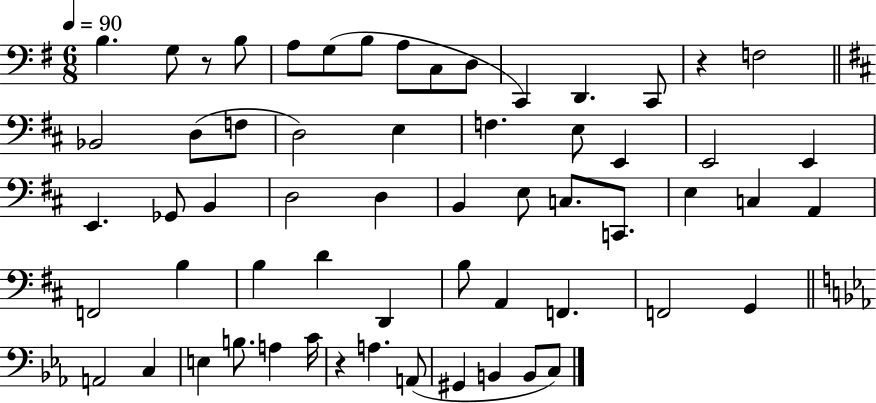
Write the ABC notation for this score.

X:1
T:
M:6/8
L:1/8
Q:1/4=90
K:G clef=bass
B,3 G, z B, | A, (G, B, A, C, D, | C,,2) D,,3 C,, | z2 =F,4 ||
K:D clef=bass
_B,,4 (D, =F, | D,4) E,2 | =F,3 E, E,,2 | E,,4 E,,2 |
E,,3 _G,, B,,2 | D,4 D,2 | B,,2 E, =C,3/2 =C,,3/2 | E,2 =C,2 A,,2 |
=F,,4 B,2 | B,2 D2 D,,2 | B, A,,2 =F,,3 | =F,,4 G,,2 ||
K:Cm clef=bass
=A,,4 C,2 | =E,2 =B,3/2 =A,2 C/2 | z2 =A,3 (=A,, | ^G,,2 =B,,2 =B,, C,) |]